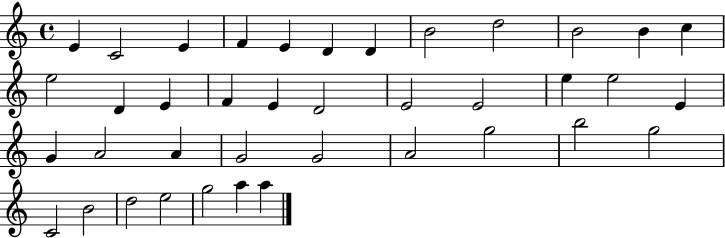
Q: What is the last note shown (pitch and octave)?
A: A5